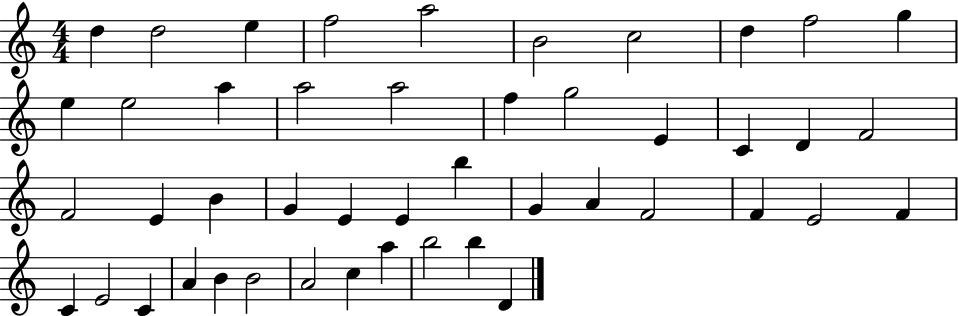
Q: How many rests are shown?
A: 0